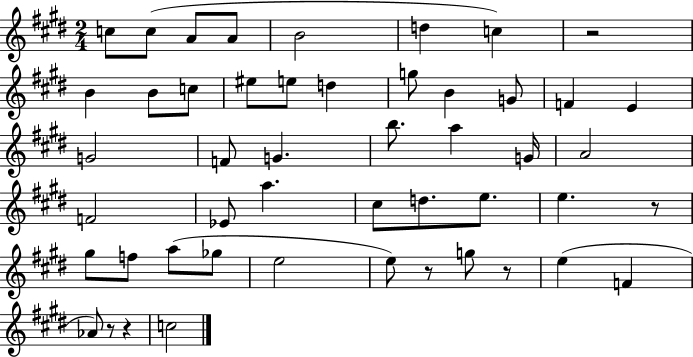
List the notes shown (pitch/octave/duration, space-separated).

C5/e C5/e A4/e A4/e B4/h D5/q C5/q R/h B4/q B4/e C5/e E#5/e E5/e D5/q G5/e B4/q G4/e F4/q E4/q G4/h F4/e G4/q. B5/e. A5/q G4/s A4/h F4/h Eb4/e A5/q. C#5/e D5/e. E5/e. E5/q. R/e G#5/e F5/e A5/e Gb5/e E5/h E5/e R/e G5/e R/e E5/q F4/q Ab4/e R/e R/q C5/h